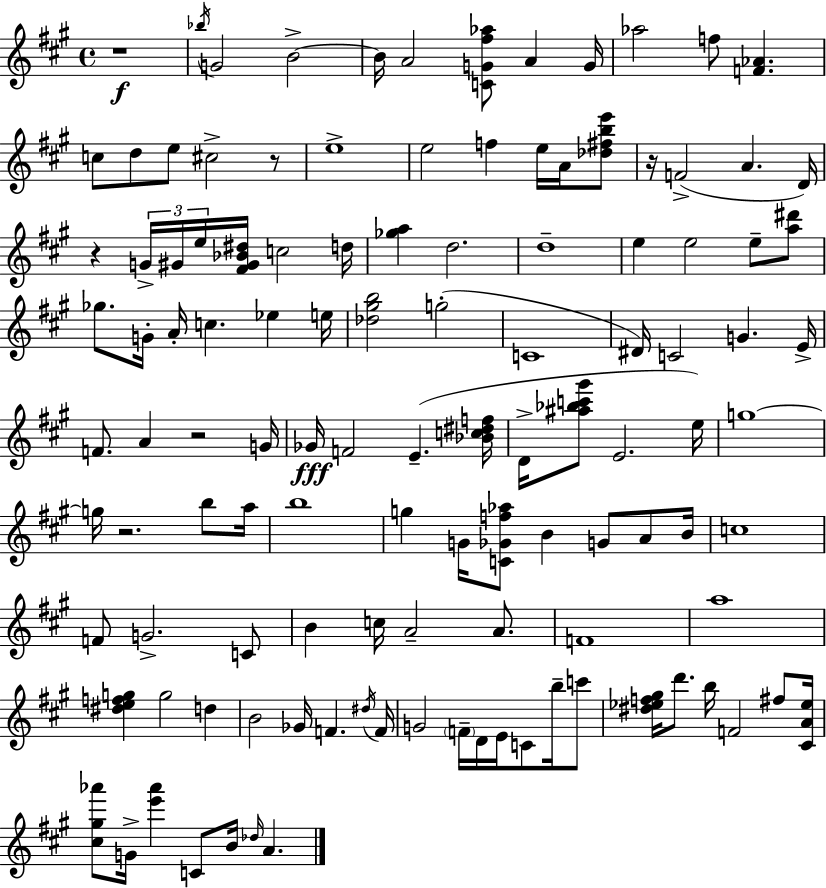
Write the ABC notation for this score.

X:1
T:
M:C
L:1/8
K:A
!f!z8 | {/_b/2} =G4 !accent!=B4- | B/2 A4 [=C=Gf_a] =A2 =G/2 | _a4 =f [=F_A]3 |
=c d e !accent!^c4 z | !accent!e8 | e4 =f2 e/2 A/2 [_d^fbe'] | z/2 (!accent!=F4 A3 D/2) |
z2 (3!accent!=G/2 ^G/2 e/2 [F^G_B^d]/2 =c4 =d/2 | [_ga]2 d6 | !tenuto!d8 | e2 e4 !tenuto!e [a^d'] |
_g3/2 .=G/2 .A/2 =c3 _e2 =e/2 | [_dgb]4 (.=g4 | =C8 | ^D/2) =C4 =G3 !accent!E/2 |
=F3/2 A2 z4 =G/2 | !fff!_G/2 =F4 (!tenuto!E3 [_B=c^d=f]/2 | !accent!D/2 [^a_b=c'g'] E6 e/2) | =g8- |
=g/2 z6 b a/2 | b8 | =g2 =G/2 [=C_G=f_a] B2 =G =A B/2 | =c8 |
=F !accent!=G6 =C | B2 =c/2 !tenuto!A4 A3/2 | =F8 | a8 |
[^de=f=g]2 =g4 =d2 | B4 _G/2 =F3 {/^d/2} =F/2 | =G4 !tenuto!=F/2 D/2 E/2 =C !tenuto!b/2 =c' | [^d_e=fg]/2 =d'3/2 b/2 =F4 ^f [CA_e]/2 |
[cg_a'] !accent!=G/2 [e'_a']2 =C B/2 {_d/2} =A3 |]